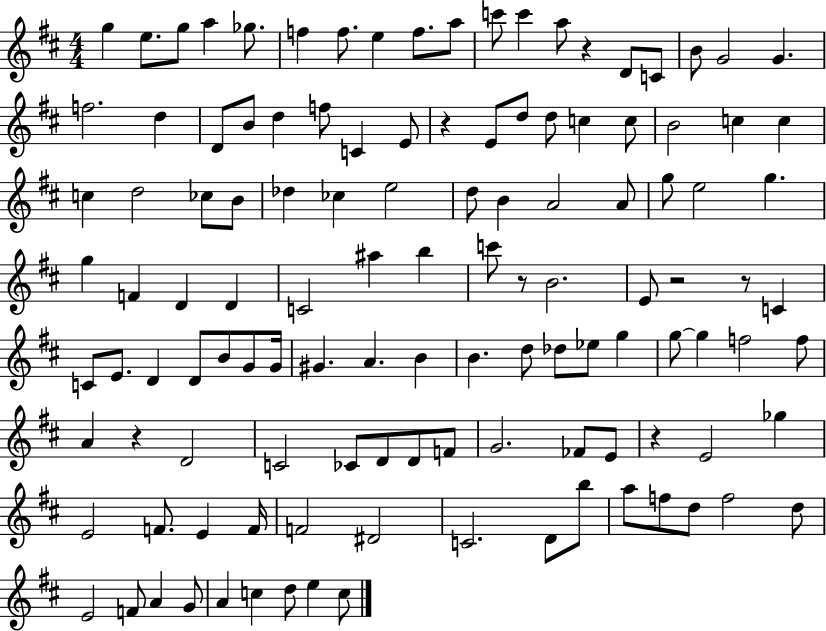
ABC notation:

X:1
T:
M:4/4
L:1/8
K:D
g2 e3/2 g a2 _g3/2 | =f2 =f3/2 e2 =f3/2 a | =c' =c'2 a z2 D =C | B G4 G3 |
=f6 d2 | D B d2 =f =C2 E | z2 E d d =c2 =c | B4 =c2 =c2 |
=c2 d4 _c B | _d2 _c2 e4 | d B2 A4 A | g e4 g3 |
g2 =F2 D2 D2 | =C4 ^a2 b2 | =c' z B6 | E z4 z =C2 |
=C E3/2 D2 D B G G/2 | ^G3 A3 B2 | B3 d _d _e g2 | g- g2 =f4 =f |
A2 z2 D4 | =C4 _C D D =F | G6 _F E | z2 E4 _g2 |
E4 =F3/2 E2 =F/2 | =F4 ^D4 | =C6 D b | a =f d =f4 d |
E4 =F A2 G | A2 =c2 d e2 =c |]